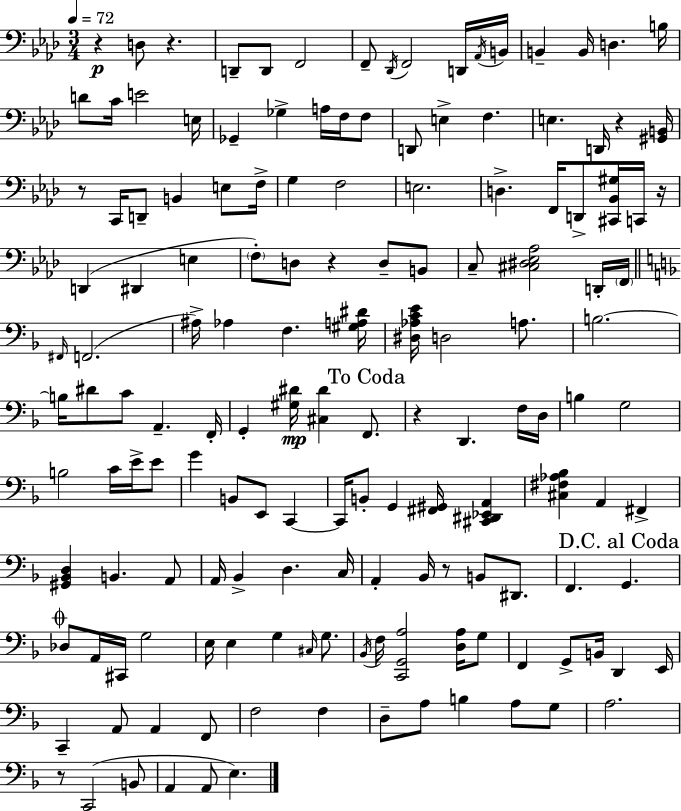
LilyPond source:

{
  \clef bass
  \numericTimeSignature
  \time 3/4
  \key aes \major
  \tempo 4 = 72
  r4\p d8 r4. | d,8-- d,8 f,2 | f,8-- \acciaccatura { des,16 } f,2 d,16 \acciaccatura { aes,16 } b,16 | b,4-- b,16 d4. b16 | \break d'8 c'16 e'2 e16 | ges,4-- ges4-> a16 f16 f8 | d,8 e4-> f4. | e4. d,16 r4 <gis, b,>16 | \break r8 c,16 d,8-- b,4 e8 f16-> | g4 f2 | e2. | d4.-> f,16 d,8-> <cis, bes, gis>16 c,16 r16 | \break d,4( dis,4 e4 | \parenthesize f8-.) d8 r4 d8-- b,8 | c8-- <cis dis ees aes>2 d,16-. \parenthesize f,16 | \bar "||" \break \key d \minor \grace { fis,16 }( f,2. | ais16->) aes4 f4. <gis a dis'>16 | <dis aes c' e'>16 d2 a8. | b2.~ | \break b16 dis'8 c'8 a,4.-- f,16-. | g,4-. <gis dis'>16\mp <cis dis'>4 f,8. | \once \override Score.RehearsalMark.break-visibility = #begin-of-line-invisible \once \override Score.RehearsalMark.self-alignment-X = #RIGHT \mark "To Coda" r4 d,4. f16 d16 | b4 g2 | \break b2 c'16 e'16-> e'8 | g'4 b,8 e,8 c,4~ | c,16 b,8-. g,4 <fis, gis,>16 <cis, dis, ees, a,>4 | <cis fis aes bes>4 a,4 fis,4-> | \break <gis, bes, d>4 b,4. a,8 | a,16 bes,4-> d4. c16 | a,4-. bes,16 r8 b,8 dis,8. | f,4. g,4. | \break \once \override Score.RehearsalMark.break-visibility = #begin-of-line-invisible \once \override Score.RehearsalMark.self-alignment-X = #RIGHT \mark "D.C. al Coda" <>^\markup { \musicglyph "scripts.coda" } des8 a,16 cis,16 g2 | e16 e4 g4 \grace { cis16 } g8. | \acciaccatura { bes,16 } f16 <c, g, a>2 <d a>16 g8 | f,4 g,8-> b,16 d,4 e,16 | \break c,4-- a,8 a,4 f,8 | f2 f4 | d8-- a8 b4 a8 g8 | a2. | \break r8 c,2( b,8 | a,4 a,8 e4.) | \bar "|."
}